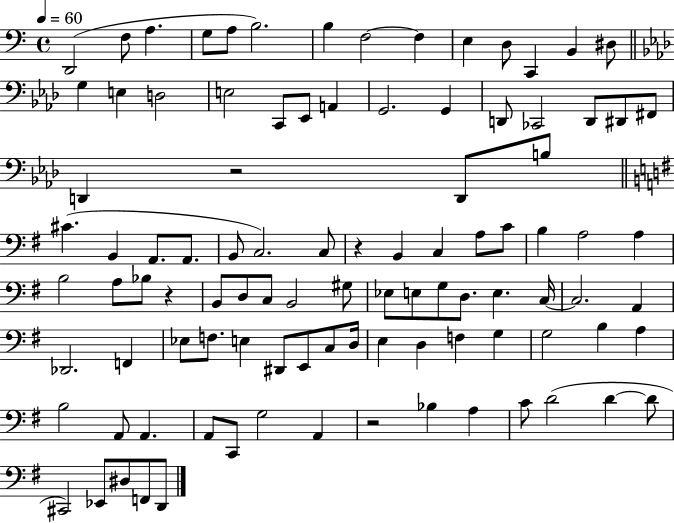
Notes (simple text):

D2/h F3/e A3/q. G3/e A3/e B3/h. B3/q F3/h F3/q E3/q D3/e C2/q B2/q D#3/e G3/q E3/q D3/h E3/h C2/e Eb2/e A2/q G2/h. G2/q D2/e Cb2/h D2/e D#2/e F#2/e D2/q R/h D2/e B3/e C#4/q. B2/q A2/e. A2/e. B2/e C3/h. C3/e R/q B2/q C3/q A3/e C4/e B3/q A3/h A3/q B3/h A3/e Bb3/e R/q B2/e D3/e C3/e B2/h G#3/e Eb3/e E3/e G3/e D3/e. E3/q. C3/s C3/h. A2/q Db2/h. F2/q Eb3/e F3/e. E3/q D#2/e E2/e C3/e D3/s E3/q D3/q F3/q G3/q G3/h B3/q A3/q B3/h A2/e A2/q. A2/e C2/e G3/h A2/q R/h Bb3/q A3/q C4/e D4/h D4/q D4/e C#2/h Eb2/e D#3/e F2/e D2/e